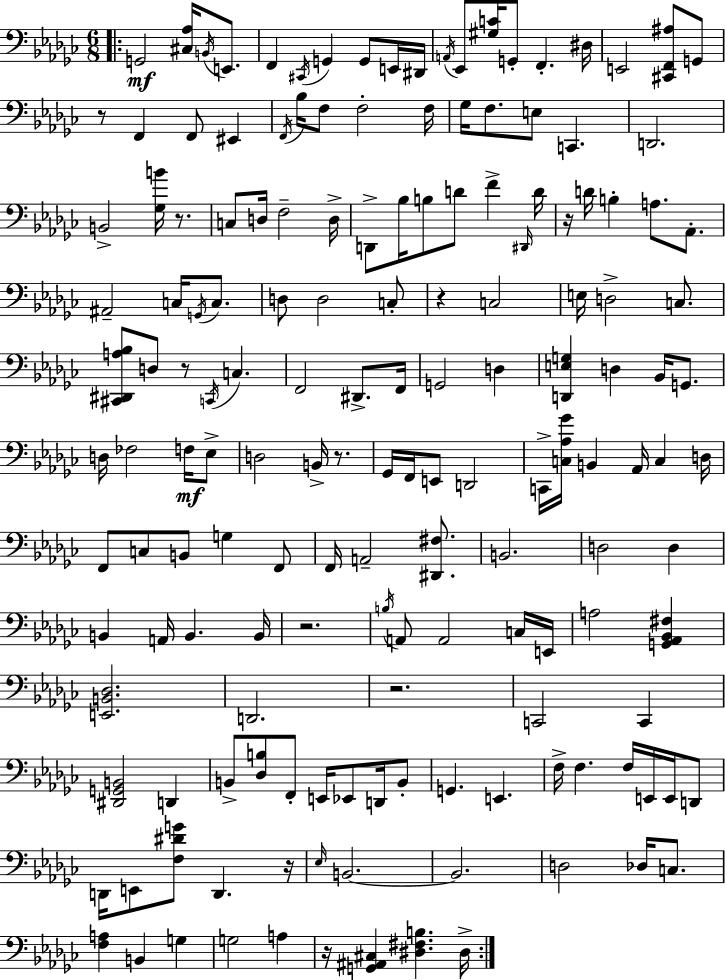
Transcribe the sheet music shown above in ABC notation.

X:1
T:
M:6/8
L:1/8
K:Ebm clef=bass
|: !mf!=G,,4 [^C,A,]/2 {/=B,,/2} =E,,3/2 | F,,2 {/^C,,/2} =G,,2 =G,, =E,,/2 ^D,,/2 | {/=A,,/2} E,, [^G,=C]/2 .=G,, .F,,3 ^D,/2 | =E,,4 [^C,,F,,^A,] =G,, |
z F,,2 F,, ^E,,2 | {/F,,/2} B,/2 F, .F,4 F,/2 | G,/2 F,3/2 =E, =C,,3 | =D,,6 |
!accent!=B,,4 [G,=B]/2 z3/2 | =C, =D,/2 !tenuto!F,4 !accent!=D,/2 | !accent!=D,, B,/2 =B, =D !accent!F2 {^D,,/2} =D/2 | z/2 =D/2 .=B,2 =A,3/2 ._A,,3/2 |
!tenuto!^A,,4 =C,/2 {/=G,,/2} =C,3/2 | =D, =D,4 .=C, | z2 =C,4 | =E,/2 !accent!=D,4 =C,3/2 |
[^C,,^D,,=A,B,] =D, z {/=C,,/2} =C,3 | F,,4 !accent!^D,,3/2 F,,/2 | =G,,4 =D,2 | [=D,,=E,=G,]2 =D,2 B,,/2 =G,,3/2 |
=D,/2 _F,4 !mf!=F,/2 !accent!E, | =D,4 !accent!=B,,/2 z3/2 | G,,/2 F,,/2 =E,, =D,,4 | !accent!=C,,/2 [=C,A,G]/2 =B,,2 A,,/2 =C,2 =D,/2 |
F,, =C, =B,, =G,2 F,, | F,,/2 !tenuto!=A,,4 [^D,,^F,]3/2 | =B,,6 | =D,4 =D,2 |
=B,,2 =A,,/2 =B,,3 =B,,/2 | z6 | {/=B,/2} =A,, =A,,4 =C,/2 =E,,/2 | =A,4 [=G,,_A,,B,,^F,]2 |
[=E,,=B,,D,]6 | =D,,6 | z6 | =C,,4 =C,,2 |
[^D,,=G,,=B,,]4 =D,,2 | !accent!=B,, [D,=B,] .F,, =E,,/2 _E,, =D,,/2 .=B,, | =G,,3 =E,,3 | !accent!F,/2 F,3 F,/2 =E,,/2 =E,,/2 =D,, |
=D,,/2 =E,, [F,^D=G] =D,,3 z/2 | {E,/2} =B,,6- | =B,,6 | =D,4 _D,/2 =C,3/2 |
[F,=A,]2 =B,,2 =G,2 | =G,4 =A,2 | z/2 [=G,,^A,,^C,]2 [^D,^F,=B,]3 !accent!^D,/2 :|